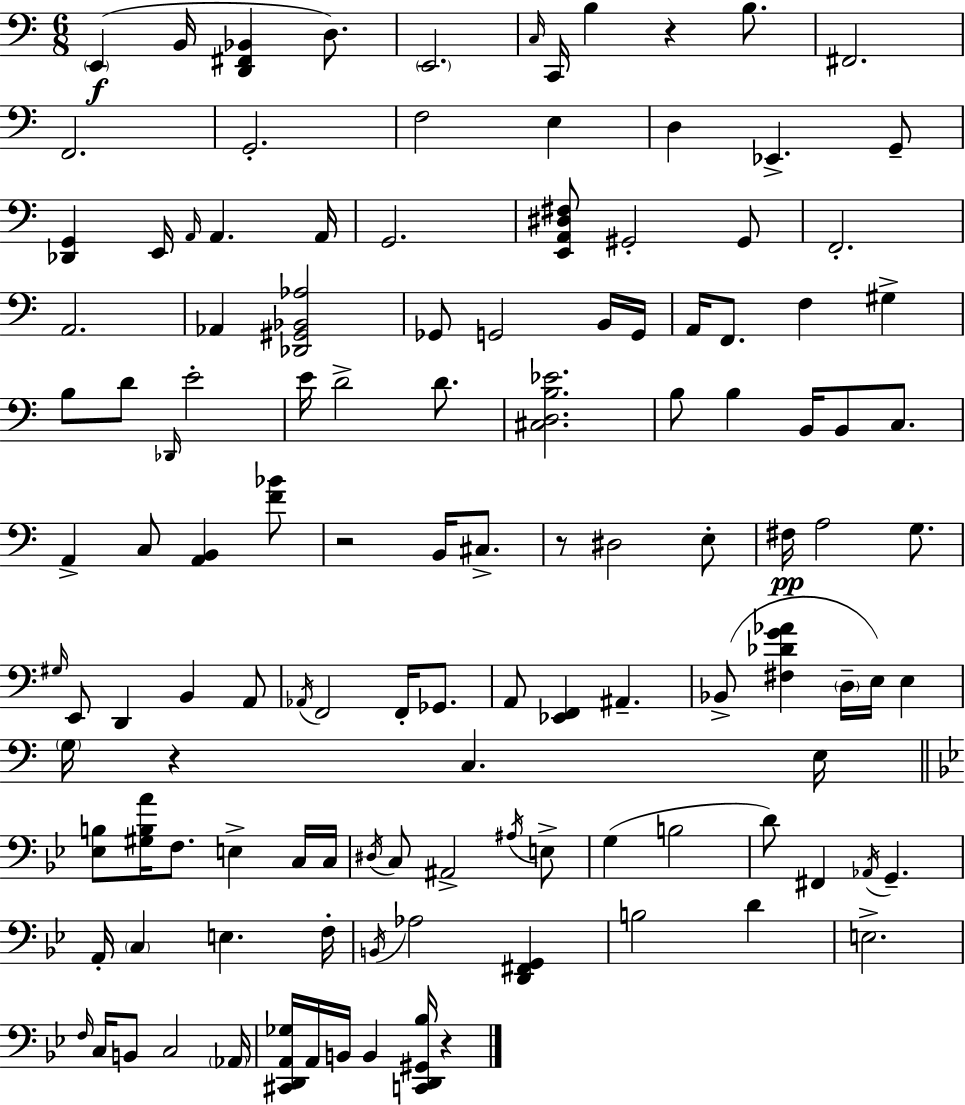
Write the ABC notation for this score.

X:1
T:
M:6/8
L:1/8
K:Am clef=bass
(!f!E,,2 B,,/2 [D,,^F,,_B,,]2 D,3/2) | E,,6 | {C,/2} C,,/2 B,2 z2 B,3/2 | ^F,,6 |
F,,6 | .G,,6 | F,4 E,2 | D,2 !accent!_E,,3 !tenuto!G,, |
[_D,,G,,]2 E,,/2 {A,,/2} A,,3 A,,/2 | G,,6 | [E,,A,,^D,^F,] .^G,,4 ^G,, | .F,,6 |
A,,6 | _A,,2 [_D,,^G,,_B,,_A,]4 | _G,, =G,,4 B,,/2 =G,,/2 | A,,/2 F,,3/2 F,2 !accent!^G,2 |
B, D {_D,,/2} .E4 | E/2 !accent!D4 D3/2 | [^C,D,B,_E]6 | B, B,2 B,,/2 B,, C,3/2 |
!accent!A,,2 C, [A,,B,,]2 [F_B] | z4 B,,/2 !accent!^C,3/2 | z ^D,4 .E, | !pp!^F,/2 A,4 G,3/2 |
{^G,/2} E,, D,,2 B,,2 A,, | {/_A,,/2} F,,4 .F,,/2 _G,,3/2 | A,, [_E,,F,,]2 !tenuto!^A,,3 | (!accent!_B,, [^F,_DG_A]2 !tenuto!=D,/2 E,/2) E,2 |
G,/2 z2 C,3 E,/2 ||
K:Bb clef=bass
[E,=B,] [^G,=B,A]/2 F,3/2 !accent!=E,2 C,/2 C,/2 | {/^D,/2} C, !accent!^A,,4 {/^A,/2} !accent!=E, | (G,2 =B,4 | D) ^F,,2 {/_A,,/2} !tenuto!G,,3 |
.A,,/2 C,2 =E,3 .F,/2 | {/=B,,/2} _A,4 [D,,^F,,G,,]2 | =B,4 D2 | !accent!=E,6 |
{F,/2} C,/2 =B,, C,4 _A,,/2 | [^C,,D,,A,,_G,]/2 A,,/2 =B,,/2 =B,,2 [=C,,D,,^G,,_B,]/2 z2 |]